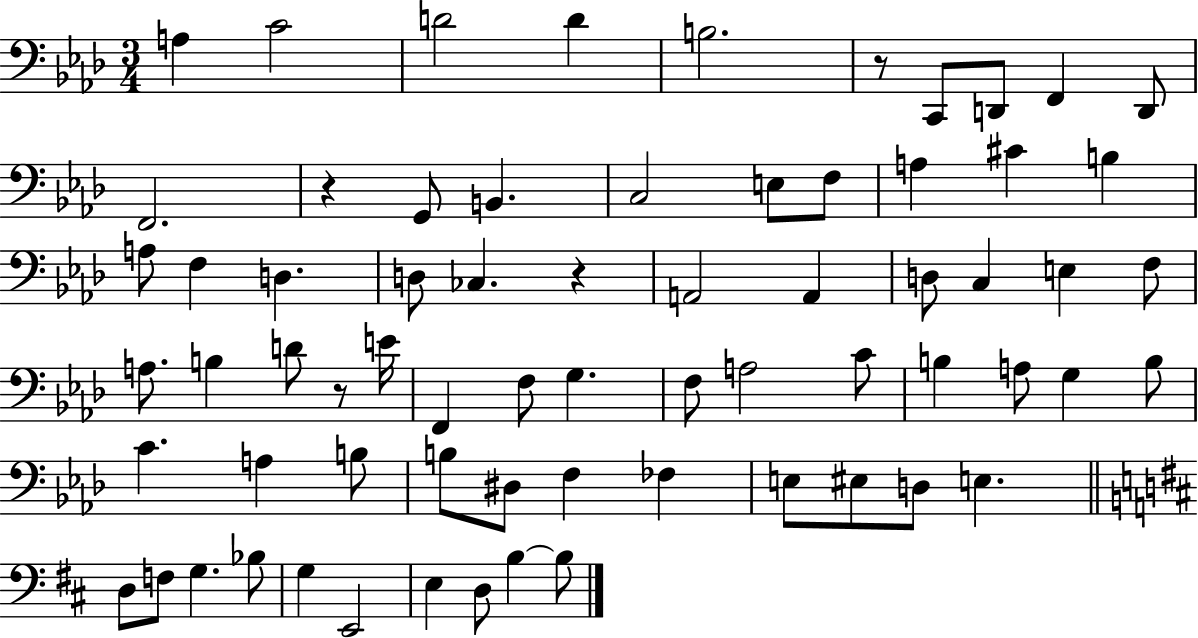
A3/q C4/h D4/h D4/q B3/h. R/e C2/e D2/e F2/q D2/e F2/h. R/q G2/e B2/q. C3/h E3/e F3/e A3/q C#4/q B3/q A3/e F3/q D3/q. D3/e Cb3/q. R/q A2/h A2/q D3/e C3/q E3/q F3/e A3/e. B3/q D4/e R/e E4/s F2/q F3/e G3/q. F3/e A3/h C4/e B3/q A3/e G3/q B3/e C4/q. A3/q B3/e B3/e D#3/e F3/q Fb3/q E3/e E#3/e D3/e E3/q. D3/e F3/e G3/q. Bb3/e G3/q E2/h E3/q D3/e B3/q B3/e